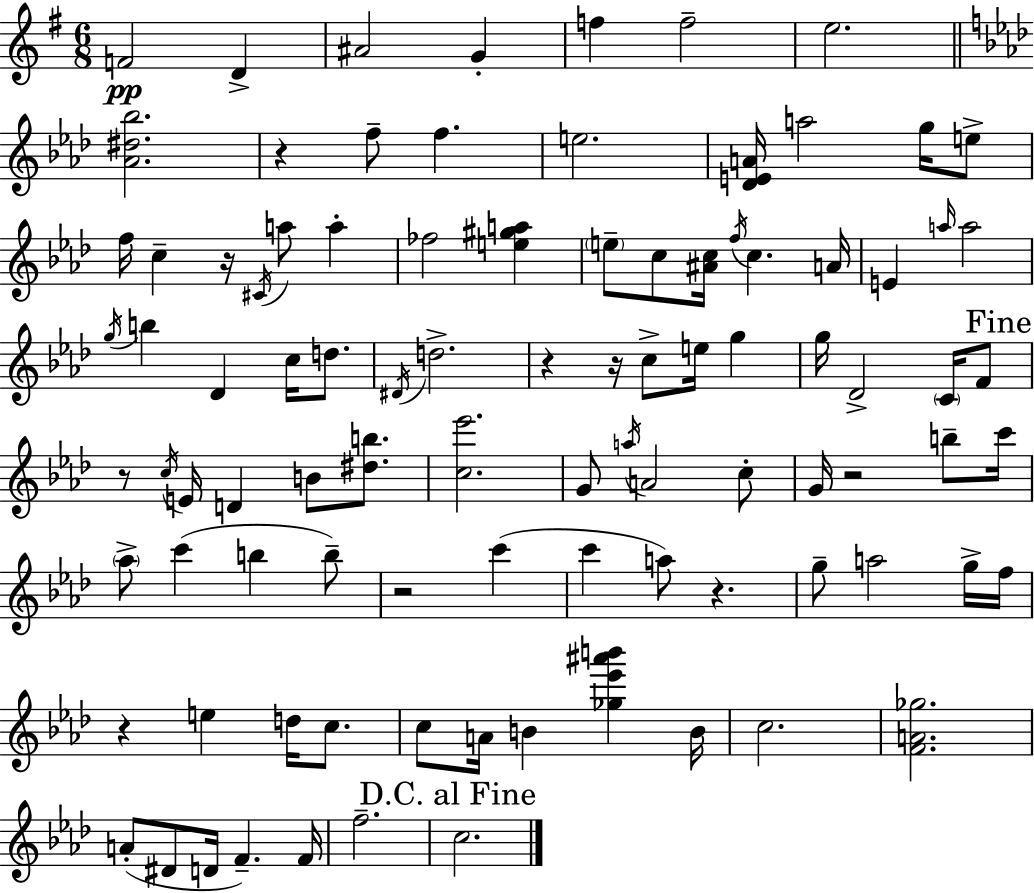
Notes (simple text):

F4/h D4/q A#4/h G4/q F5/q F5/h E5/h. [Ab4,D#5,Bb5]/h. R/q F5/e F5/q. E5/h. [Db4,E4,A4]/s A5/h G5/s E5/e F5/s C5/q R/s {C#4/s} A5/e A5/q Fb5/h [E5,G#5,A5]/q E5/e C5/e [A#4,C5]/s {F5/s} C5/q. A4/s E4/q {A5/s} A5/h {G5/s} B5/q Db4/q C5/s D5/e. {D#4/s} D5/h. R/q R/s C5/e E5/s G5/q G5/s Db4/h C4/s F4/e R/e {C5/s} E4/s D4/q B4/e [D#5,B5]/e. [C5,Eb6]/h. G4/e {A5/s} A4/h C5/e G4/s R/h B5/e C6/s Ab5/e C6/q B5/q B5/e R/h C6/q C6/q A5/e R/q. G5/e A5/h G5/s F5/s R/q E5/q D5/s C5/e. C5/e A4/s B4/q [Gb5,Eb6,A#6,B6]/q B4/s C5/h. [F4,A4,Gb5]/h. A4/e D#4/e D4/s F4/q. F4/s F5/h. C5/h.